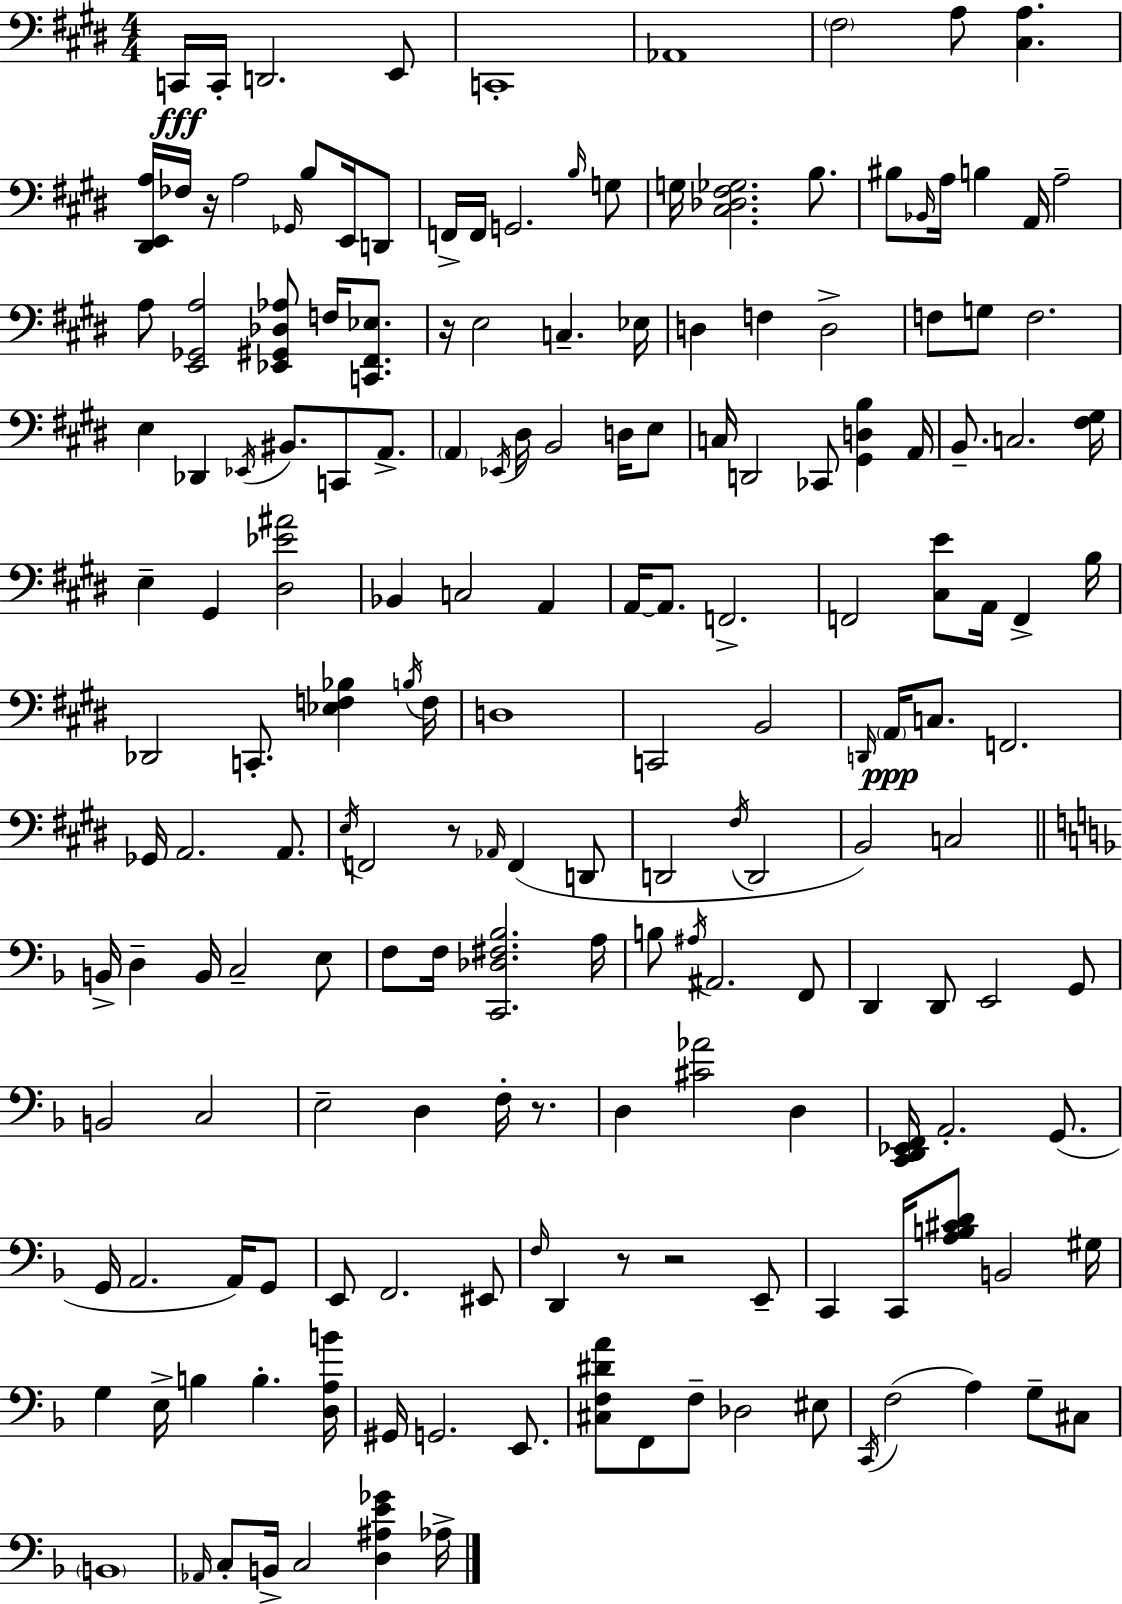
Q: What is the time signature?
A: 4/4